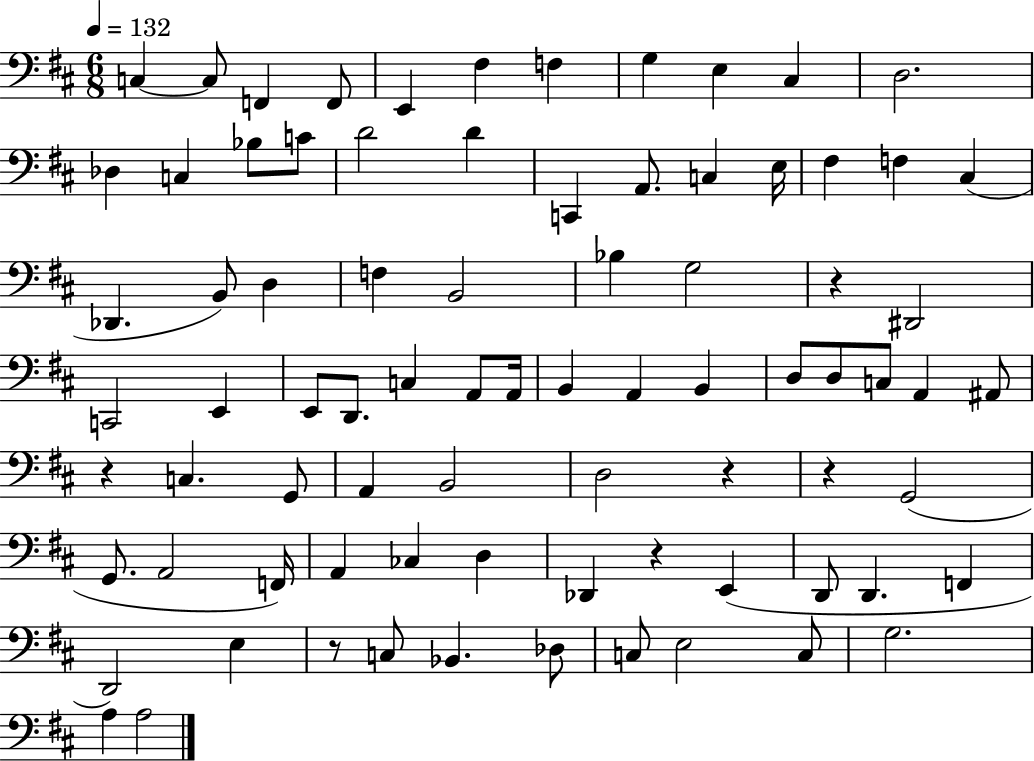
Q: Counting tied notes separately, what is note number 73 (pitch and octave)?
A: G3